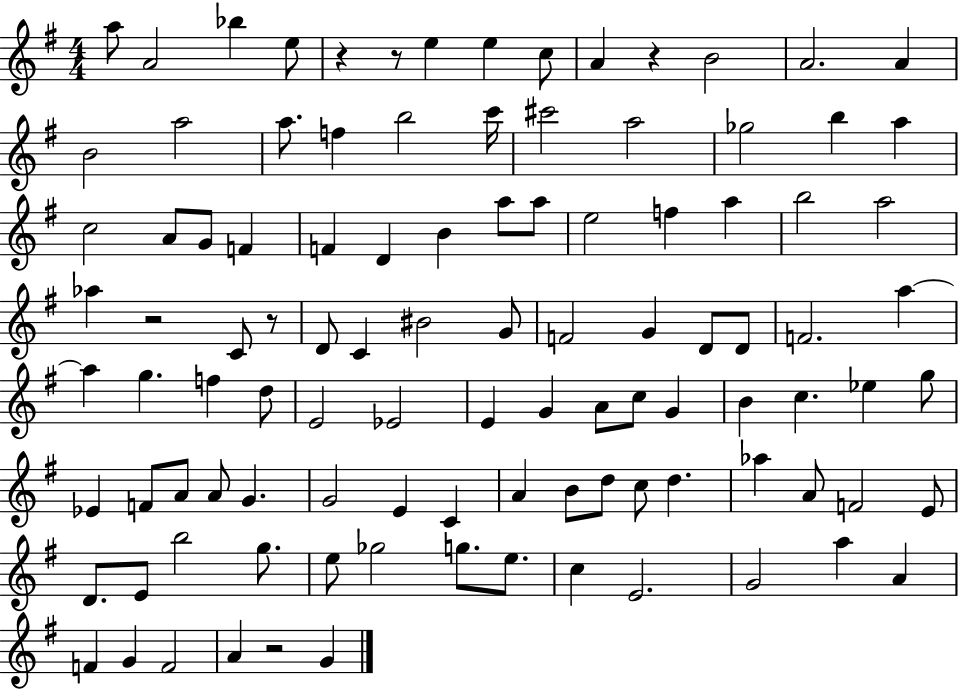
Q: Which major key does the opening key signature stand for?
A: G major